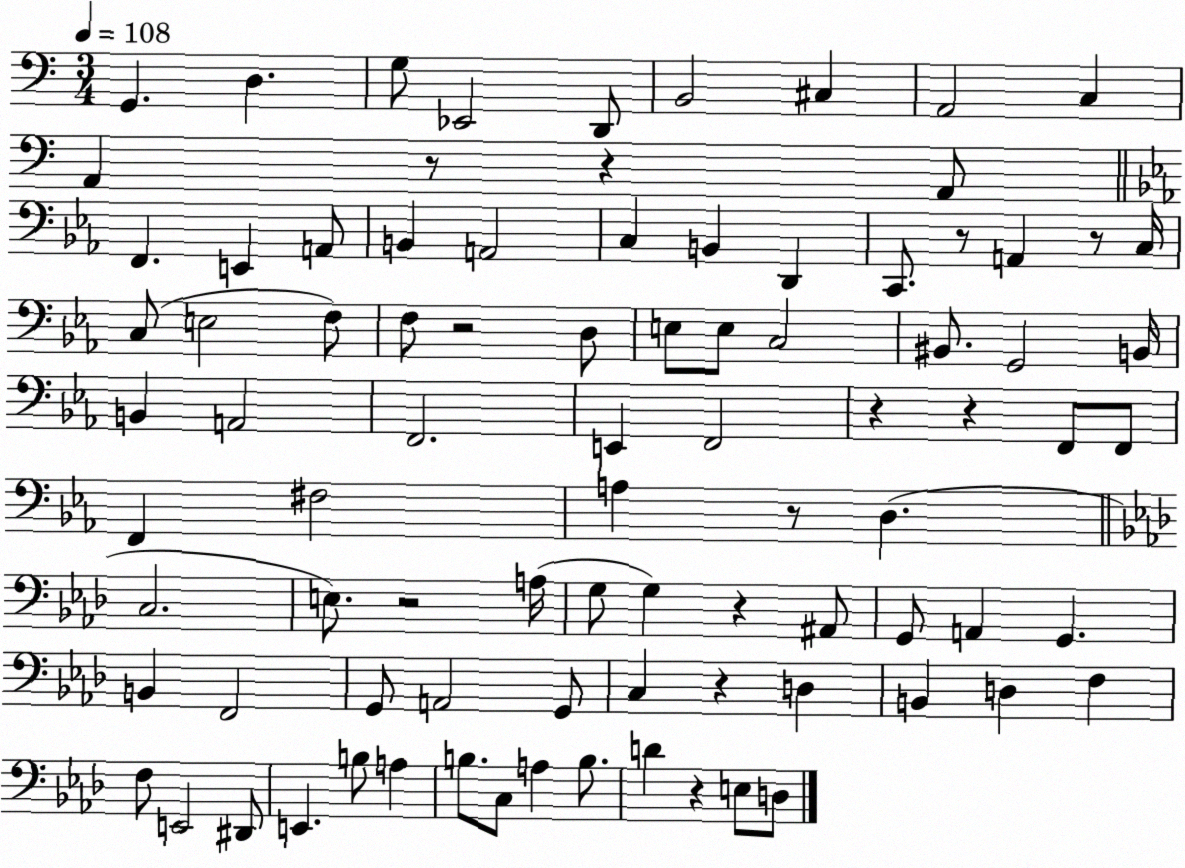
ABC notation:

X:1
T:
M:3/4
L:1/8
Q:1/4=108
K:C clef=bass
G,,3 D,3 | G, _E,,4 D,, | B,,4 ^C,2 | A,,4 C,2 |
A,,2 z z2 A,, ||
K:Eb clef=bass
F,,3 =E,,2 =A,, | =B,,2 =A,,4 | C,2 =B,,2 D,,2 | C,,3/2 z =A,,2 z C,/2 |
(C, =E,4 F,) | F, z4 D, | =E, =E, C,4 | ^B,,3/2 G,,4 =B,,/2 |
=B,,2 =A,,4 | F,,6 | =E,,2 F,,4 | z2 z2 F,, F,, |
F,,2 ^F,4 | =A,2 z (D,3 ||
K:Fm clef=bass
C,6 | =E,3/2) z4 (=A,/2 | G, G,2) z2 ^A,, | G,, =A,,2 G,,3 |
=B,,2 F,,4 | G,, =A,,4 G,, | C,2 z2 =D,2 | =B,,2 =D,2 F,2 |
F, =E,,4 ^D,, | =E,,3 =B, =A,2 | =B,3/2 C, =A,2 =B,3/2 | =D2 z2 =E, =D, |]